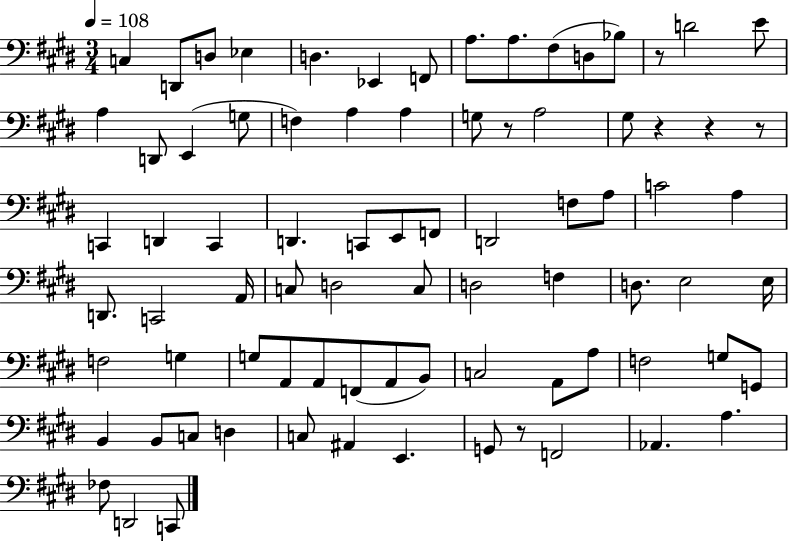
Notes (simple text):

C3/q D2/e D3/e Eb3/q D3/q. Eb2/q F2/e A3/e. A3/e. F#3/e D3/e Bb3/e R/e D4/h E4/e A3/q D2/e E2/q G3/e F3/q A3/q A3/q G3/e R/e A3/h G#3/e R/q R/q R/e C2/q D2/q C2/q D2/q. C2/e E2/e F2/e D2/h F3/e A3/e C4/h A3/q D2/e. C2/h A2/s C3/e D3/h C3/e D3/h F3/q D3/e. E3/h E3/s F3/h G3/q G3/e A2/e A2/e F2/e A2/e B2/e C3/h A2/e A3/e F3/h G3/e G2/e B2/q B2/e C3/e D3/q C3/e A#2/q E2/q. G2/e R/e F2/h Ab2/q. A3/q. Fb3/e D2/h C2/e